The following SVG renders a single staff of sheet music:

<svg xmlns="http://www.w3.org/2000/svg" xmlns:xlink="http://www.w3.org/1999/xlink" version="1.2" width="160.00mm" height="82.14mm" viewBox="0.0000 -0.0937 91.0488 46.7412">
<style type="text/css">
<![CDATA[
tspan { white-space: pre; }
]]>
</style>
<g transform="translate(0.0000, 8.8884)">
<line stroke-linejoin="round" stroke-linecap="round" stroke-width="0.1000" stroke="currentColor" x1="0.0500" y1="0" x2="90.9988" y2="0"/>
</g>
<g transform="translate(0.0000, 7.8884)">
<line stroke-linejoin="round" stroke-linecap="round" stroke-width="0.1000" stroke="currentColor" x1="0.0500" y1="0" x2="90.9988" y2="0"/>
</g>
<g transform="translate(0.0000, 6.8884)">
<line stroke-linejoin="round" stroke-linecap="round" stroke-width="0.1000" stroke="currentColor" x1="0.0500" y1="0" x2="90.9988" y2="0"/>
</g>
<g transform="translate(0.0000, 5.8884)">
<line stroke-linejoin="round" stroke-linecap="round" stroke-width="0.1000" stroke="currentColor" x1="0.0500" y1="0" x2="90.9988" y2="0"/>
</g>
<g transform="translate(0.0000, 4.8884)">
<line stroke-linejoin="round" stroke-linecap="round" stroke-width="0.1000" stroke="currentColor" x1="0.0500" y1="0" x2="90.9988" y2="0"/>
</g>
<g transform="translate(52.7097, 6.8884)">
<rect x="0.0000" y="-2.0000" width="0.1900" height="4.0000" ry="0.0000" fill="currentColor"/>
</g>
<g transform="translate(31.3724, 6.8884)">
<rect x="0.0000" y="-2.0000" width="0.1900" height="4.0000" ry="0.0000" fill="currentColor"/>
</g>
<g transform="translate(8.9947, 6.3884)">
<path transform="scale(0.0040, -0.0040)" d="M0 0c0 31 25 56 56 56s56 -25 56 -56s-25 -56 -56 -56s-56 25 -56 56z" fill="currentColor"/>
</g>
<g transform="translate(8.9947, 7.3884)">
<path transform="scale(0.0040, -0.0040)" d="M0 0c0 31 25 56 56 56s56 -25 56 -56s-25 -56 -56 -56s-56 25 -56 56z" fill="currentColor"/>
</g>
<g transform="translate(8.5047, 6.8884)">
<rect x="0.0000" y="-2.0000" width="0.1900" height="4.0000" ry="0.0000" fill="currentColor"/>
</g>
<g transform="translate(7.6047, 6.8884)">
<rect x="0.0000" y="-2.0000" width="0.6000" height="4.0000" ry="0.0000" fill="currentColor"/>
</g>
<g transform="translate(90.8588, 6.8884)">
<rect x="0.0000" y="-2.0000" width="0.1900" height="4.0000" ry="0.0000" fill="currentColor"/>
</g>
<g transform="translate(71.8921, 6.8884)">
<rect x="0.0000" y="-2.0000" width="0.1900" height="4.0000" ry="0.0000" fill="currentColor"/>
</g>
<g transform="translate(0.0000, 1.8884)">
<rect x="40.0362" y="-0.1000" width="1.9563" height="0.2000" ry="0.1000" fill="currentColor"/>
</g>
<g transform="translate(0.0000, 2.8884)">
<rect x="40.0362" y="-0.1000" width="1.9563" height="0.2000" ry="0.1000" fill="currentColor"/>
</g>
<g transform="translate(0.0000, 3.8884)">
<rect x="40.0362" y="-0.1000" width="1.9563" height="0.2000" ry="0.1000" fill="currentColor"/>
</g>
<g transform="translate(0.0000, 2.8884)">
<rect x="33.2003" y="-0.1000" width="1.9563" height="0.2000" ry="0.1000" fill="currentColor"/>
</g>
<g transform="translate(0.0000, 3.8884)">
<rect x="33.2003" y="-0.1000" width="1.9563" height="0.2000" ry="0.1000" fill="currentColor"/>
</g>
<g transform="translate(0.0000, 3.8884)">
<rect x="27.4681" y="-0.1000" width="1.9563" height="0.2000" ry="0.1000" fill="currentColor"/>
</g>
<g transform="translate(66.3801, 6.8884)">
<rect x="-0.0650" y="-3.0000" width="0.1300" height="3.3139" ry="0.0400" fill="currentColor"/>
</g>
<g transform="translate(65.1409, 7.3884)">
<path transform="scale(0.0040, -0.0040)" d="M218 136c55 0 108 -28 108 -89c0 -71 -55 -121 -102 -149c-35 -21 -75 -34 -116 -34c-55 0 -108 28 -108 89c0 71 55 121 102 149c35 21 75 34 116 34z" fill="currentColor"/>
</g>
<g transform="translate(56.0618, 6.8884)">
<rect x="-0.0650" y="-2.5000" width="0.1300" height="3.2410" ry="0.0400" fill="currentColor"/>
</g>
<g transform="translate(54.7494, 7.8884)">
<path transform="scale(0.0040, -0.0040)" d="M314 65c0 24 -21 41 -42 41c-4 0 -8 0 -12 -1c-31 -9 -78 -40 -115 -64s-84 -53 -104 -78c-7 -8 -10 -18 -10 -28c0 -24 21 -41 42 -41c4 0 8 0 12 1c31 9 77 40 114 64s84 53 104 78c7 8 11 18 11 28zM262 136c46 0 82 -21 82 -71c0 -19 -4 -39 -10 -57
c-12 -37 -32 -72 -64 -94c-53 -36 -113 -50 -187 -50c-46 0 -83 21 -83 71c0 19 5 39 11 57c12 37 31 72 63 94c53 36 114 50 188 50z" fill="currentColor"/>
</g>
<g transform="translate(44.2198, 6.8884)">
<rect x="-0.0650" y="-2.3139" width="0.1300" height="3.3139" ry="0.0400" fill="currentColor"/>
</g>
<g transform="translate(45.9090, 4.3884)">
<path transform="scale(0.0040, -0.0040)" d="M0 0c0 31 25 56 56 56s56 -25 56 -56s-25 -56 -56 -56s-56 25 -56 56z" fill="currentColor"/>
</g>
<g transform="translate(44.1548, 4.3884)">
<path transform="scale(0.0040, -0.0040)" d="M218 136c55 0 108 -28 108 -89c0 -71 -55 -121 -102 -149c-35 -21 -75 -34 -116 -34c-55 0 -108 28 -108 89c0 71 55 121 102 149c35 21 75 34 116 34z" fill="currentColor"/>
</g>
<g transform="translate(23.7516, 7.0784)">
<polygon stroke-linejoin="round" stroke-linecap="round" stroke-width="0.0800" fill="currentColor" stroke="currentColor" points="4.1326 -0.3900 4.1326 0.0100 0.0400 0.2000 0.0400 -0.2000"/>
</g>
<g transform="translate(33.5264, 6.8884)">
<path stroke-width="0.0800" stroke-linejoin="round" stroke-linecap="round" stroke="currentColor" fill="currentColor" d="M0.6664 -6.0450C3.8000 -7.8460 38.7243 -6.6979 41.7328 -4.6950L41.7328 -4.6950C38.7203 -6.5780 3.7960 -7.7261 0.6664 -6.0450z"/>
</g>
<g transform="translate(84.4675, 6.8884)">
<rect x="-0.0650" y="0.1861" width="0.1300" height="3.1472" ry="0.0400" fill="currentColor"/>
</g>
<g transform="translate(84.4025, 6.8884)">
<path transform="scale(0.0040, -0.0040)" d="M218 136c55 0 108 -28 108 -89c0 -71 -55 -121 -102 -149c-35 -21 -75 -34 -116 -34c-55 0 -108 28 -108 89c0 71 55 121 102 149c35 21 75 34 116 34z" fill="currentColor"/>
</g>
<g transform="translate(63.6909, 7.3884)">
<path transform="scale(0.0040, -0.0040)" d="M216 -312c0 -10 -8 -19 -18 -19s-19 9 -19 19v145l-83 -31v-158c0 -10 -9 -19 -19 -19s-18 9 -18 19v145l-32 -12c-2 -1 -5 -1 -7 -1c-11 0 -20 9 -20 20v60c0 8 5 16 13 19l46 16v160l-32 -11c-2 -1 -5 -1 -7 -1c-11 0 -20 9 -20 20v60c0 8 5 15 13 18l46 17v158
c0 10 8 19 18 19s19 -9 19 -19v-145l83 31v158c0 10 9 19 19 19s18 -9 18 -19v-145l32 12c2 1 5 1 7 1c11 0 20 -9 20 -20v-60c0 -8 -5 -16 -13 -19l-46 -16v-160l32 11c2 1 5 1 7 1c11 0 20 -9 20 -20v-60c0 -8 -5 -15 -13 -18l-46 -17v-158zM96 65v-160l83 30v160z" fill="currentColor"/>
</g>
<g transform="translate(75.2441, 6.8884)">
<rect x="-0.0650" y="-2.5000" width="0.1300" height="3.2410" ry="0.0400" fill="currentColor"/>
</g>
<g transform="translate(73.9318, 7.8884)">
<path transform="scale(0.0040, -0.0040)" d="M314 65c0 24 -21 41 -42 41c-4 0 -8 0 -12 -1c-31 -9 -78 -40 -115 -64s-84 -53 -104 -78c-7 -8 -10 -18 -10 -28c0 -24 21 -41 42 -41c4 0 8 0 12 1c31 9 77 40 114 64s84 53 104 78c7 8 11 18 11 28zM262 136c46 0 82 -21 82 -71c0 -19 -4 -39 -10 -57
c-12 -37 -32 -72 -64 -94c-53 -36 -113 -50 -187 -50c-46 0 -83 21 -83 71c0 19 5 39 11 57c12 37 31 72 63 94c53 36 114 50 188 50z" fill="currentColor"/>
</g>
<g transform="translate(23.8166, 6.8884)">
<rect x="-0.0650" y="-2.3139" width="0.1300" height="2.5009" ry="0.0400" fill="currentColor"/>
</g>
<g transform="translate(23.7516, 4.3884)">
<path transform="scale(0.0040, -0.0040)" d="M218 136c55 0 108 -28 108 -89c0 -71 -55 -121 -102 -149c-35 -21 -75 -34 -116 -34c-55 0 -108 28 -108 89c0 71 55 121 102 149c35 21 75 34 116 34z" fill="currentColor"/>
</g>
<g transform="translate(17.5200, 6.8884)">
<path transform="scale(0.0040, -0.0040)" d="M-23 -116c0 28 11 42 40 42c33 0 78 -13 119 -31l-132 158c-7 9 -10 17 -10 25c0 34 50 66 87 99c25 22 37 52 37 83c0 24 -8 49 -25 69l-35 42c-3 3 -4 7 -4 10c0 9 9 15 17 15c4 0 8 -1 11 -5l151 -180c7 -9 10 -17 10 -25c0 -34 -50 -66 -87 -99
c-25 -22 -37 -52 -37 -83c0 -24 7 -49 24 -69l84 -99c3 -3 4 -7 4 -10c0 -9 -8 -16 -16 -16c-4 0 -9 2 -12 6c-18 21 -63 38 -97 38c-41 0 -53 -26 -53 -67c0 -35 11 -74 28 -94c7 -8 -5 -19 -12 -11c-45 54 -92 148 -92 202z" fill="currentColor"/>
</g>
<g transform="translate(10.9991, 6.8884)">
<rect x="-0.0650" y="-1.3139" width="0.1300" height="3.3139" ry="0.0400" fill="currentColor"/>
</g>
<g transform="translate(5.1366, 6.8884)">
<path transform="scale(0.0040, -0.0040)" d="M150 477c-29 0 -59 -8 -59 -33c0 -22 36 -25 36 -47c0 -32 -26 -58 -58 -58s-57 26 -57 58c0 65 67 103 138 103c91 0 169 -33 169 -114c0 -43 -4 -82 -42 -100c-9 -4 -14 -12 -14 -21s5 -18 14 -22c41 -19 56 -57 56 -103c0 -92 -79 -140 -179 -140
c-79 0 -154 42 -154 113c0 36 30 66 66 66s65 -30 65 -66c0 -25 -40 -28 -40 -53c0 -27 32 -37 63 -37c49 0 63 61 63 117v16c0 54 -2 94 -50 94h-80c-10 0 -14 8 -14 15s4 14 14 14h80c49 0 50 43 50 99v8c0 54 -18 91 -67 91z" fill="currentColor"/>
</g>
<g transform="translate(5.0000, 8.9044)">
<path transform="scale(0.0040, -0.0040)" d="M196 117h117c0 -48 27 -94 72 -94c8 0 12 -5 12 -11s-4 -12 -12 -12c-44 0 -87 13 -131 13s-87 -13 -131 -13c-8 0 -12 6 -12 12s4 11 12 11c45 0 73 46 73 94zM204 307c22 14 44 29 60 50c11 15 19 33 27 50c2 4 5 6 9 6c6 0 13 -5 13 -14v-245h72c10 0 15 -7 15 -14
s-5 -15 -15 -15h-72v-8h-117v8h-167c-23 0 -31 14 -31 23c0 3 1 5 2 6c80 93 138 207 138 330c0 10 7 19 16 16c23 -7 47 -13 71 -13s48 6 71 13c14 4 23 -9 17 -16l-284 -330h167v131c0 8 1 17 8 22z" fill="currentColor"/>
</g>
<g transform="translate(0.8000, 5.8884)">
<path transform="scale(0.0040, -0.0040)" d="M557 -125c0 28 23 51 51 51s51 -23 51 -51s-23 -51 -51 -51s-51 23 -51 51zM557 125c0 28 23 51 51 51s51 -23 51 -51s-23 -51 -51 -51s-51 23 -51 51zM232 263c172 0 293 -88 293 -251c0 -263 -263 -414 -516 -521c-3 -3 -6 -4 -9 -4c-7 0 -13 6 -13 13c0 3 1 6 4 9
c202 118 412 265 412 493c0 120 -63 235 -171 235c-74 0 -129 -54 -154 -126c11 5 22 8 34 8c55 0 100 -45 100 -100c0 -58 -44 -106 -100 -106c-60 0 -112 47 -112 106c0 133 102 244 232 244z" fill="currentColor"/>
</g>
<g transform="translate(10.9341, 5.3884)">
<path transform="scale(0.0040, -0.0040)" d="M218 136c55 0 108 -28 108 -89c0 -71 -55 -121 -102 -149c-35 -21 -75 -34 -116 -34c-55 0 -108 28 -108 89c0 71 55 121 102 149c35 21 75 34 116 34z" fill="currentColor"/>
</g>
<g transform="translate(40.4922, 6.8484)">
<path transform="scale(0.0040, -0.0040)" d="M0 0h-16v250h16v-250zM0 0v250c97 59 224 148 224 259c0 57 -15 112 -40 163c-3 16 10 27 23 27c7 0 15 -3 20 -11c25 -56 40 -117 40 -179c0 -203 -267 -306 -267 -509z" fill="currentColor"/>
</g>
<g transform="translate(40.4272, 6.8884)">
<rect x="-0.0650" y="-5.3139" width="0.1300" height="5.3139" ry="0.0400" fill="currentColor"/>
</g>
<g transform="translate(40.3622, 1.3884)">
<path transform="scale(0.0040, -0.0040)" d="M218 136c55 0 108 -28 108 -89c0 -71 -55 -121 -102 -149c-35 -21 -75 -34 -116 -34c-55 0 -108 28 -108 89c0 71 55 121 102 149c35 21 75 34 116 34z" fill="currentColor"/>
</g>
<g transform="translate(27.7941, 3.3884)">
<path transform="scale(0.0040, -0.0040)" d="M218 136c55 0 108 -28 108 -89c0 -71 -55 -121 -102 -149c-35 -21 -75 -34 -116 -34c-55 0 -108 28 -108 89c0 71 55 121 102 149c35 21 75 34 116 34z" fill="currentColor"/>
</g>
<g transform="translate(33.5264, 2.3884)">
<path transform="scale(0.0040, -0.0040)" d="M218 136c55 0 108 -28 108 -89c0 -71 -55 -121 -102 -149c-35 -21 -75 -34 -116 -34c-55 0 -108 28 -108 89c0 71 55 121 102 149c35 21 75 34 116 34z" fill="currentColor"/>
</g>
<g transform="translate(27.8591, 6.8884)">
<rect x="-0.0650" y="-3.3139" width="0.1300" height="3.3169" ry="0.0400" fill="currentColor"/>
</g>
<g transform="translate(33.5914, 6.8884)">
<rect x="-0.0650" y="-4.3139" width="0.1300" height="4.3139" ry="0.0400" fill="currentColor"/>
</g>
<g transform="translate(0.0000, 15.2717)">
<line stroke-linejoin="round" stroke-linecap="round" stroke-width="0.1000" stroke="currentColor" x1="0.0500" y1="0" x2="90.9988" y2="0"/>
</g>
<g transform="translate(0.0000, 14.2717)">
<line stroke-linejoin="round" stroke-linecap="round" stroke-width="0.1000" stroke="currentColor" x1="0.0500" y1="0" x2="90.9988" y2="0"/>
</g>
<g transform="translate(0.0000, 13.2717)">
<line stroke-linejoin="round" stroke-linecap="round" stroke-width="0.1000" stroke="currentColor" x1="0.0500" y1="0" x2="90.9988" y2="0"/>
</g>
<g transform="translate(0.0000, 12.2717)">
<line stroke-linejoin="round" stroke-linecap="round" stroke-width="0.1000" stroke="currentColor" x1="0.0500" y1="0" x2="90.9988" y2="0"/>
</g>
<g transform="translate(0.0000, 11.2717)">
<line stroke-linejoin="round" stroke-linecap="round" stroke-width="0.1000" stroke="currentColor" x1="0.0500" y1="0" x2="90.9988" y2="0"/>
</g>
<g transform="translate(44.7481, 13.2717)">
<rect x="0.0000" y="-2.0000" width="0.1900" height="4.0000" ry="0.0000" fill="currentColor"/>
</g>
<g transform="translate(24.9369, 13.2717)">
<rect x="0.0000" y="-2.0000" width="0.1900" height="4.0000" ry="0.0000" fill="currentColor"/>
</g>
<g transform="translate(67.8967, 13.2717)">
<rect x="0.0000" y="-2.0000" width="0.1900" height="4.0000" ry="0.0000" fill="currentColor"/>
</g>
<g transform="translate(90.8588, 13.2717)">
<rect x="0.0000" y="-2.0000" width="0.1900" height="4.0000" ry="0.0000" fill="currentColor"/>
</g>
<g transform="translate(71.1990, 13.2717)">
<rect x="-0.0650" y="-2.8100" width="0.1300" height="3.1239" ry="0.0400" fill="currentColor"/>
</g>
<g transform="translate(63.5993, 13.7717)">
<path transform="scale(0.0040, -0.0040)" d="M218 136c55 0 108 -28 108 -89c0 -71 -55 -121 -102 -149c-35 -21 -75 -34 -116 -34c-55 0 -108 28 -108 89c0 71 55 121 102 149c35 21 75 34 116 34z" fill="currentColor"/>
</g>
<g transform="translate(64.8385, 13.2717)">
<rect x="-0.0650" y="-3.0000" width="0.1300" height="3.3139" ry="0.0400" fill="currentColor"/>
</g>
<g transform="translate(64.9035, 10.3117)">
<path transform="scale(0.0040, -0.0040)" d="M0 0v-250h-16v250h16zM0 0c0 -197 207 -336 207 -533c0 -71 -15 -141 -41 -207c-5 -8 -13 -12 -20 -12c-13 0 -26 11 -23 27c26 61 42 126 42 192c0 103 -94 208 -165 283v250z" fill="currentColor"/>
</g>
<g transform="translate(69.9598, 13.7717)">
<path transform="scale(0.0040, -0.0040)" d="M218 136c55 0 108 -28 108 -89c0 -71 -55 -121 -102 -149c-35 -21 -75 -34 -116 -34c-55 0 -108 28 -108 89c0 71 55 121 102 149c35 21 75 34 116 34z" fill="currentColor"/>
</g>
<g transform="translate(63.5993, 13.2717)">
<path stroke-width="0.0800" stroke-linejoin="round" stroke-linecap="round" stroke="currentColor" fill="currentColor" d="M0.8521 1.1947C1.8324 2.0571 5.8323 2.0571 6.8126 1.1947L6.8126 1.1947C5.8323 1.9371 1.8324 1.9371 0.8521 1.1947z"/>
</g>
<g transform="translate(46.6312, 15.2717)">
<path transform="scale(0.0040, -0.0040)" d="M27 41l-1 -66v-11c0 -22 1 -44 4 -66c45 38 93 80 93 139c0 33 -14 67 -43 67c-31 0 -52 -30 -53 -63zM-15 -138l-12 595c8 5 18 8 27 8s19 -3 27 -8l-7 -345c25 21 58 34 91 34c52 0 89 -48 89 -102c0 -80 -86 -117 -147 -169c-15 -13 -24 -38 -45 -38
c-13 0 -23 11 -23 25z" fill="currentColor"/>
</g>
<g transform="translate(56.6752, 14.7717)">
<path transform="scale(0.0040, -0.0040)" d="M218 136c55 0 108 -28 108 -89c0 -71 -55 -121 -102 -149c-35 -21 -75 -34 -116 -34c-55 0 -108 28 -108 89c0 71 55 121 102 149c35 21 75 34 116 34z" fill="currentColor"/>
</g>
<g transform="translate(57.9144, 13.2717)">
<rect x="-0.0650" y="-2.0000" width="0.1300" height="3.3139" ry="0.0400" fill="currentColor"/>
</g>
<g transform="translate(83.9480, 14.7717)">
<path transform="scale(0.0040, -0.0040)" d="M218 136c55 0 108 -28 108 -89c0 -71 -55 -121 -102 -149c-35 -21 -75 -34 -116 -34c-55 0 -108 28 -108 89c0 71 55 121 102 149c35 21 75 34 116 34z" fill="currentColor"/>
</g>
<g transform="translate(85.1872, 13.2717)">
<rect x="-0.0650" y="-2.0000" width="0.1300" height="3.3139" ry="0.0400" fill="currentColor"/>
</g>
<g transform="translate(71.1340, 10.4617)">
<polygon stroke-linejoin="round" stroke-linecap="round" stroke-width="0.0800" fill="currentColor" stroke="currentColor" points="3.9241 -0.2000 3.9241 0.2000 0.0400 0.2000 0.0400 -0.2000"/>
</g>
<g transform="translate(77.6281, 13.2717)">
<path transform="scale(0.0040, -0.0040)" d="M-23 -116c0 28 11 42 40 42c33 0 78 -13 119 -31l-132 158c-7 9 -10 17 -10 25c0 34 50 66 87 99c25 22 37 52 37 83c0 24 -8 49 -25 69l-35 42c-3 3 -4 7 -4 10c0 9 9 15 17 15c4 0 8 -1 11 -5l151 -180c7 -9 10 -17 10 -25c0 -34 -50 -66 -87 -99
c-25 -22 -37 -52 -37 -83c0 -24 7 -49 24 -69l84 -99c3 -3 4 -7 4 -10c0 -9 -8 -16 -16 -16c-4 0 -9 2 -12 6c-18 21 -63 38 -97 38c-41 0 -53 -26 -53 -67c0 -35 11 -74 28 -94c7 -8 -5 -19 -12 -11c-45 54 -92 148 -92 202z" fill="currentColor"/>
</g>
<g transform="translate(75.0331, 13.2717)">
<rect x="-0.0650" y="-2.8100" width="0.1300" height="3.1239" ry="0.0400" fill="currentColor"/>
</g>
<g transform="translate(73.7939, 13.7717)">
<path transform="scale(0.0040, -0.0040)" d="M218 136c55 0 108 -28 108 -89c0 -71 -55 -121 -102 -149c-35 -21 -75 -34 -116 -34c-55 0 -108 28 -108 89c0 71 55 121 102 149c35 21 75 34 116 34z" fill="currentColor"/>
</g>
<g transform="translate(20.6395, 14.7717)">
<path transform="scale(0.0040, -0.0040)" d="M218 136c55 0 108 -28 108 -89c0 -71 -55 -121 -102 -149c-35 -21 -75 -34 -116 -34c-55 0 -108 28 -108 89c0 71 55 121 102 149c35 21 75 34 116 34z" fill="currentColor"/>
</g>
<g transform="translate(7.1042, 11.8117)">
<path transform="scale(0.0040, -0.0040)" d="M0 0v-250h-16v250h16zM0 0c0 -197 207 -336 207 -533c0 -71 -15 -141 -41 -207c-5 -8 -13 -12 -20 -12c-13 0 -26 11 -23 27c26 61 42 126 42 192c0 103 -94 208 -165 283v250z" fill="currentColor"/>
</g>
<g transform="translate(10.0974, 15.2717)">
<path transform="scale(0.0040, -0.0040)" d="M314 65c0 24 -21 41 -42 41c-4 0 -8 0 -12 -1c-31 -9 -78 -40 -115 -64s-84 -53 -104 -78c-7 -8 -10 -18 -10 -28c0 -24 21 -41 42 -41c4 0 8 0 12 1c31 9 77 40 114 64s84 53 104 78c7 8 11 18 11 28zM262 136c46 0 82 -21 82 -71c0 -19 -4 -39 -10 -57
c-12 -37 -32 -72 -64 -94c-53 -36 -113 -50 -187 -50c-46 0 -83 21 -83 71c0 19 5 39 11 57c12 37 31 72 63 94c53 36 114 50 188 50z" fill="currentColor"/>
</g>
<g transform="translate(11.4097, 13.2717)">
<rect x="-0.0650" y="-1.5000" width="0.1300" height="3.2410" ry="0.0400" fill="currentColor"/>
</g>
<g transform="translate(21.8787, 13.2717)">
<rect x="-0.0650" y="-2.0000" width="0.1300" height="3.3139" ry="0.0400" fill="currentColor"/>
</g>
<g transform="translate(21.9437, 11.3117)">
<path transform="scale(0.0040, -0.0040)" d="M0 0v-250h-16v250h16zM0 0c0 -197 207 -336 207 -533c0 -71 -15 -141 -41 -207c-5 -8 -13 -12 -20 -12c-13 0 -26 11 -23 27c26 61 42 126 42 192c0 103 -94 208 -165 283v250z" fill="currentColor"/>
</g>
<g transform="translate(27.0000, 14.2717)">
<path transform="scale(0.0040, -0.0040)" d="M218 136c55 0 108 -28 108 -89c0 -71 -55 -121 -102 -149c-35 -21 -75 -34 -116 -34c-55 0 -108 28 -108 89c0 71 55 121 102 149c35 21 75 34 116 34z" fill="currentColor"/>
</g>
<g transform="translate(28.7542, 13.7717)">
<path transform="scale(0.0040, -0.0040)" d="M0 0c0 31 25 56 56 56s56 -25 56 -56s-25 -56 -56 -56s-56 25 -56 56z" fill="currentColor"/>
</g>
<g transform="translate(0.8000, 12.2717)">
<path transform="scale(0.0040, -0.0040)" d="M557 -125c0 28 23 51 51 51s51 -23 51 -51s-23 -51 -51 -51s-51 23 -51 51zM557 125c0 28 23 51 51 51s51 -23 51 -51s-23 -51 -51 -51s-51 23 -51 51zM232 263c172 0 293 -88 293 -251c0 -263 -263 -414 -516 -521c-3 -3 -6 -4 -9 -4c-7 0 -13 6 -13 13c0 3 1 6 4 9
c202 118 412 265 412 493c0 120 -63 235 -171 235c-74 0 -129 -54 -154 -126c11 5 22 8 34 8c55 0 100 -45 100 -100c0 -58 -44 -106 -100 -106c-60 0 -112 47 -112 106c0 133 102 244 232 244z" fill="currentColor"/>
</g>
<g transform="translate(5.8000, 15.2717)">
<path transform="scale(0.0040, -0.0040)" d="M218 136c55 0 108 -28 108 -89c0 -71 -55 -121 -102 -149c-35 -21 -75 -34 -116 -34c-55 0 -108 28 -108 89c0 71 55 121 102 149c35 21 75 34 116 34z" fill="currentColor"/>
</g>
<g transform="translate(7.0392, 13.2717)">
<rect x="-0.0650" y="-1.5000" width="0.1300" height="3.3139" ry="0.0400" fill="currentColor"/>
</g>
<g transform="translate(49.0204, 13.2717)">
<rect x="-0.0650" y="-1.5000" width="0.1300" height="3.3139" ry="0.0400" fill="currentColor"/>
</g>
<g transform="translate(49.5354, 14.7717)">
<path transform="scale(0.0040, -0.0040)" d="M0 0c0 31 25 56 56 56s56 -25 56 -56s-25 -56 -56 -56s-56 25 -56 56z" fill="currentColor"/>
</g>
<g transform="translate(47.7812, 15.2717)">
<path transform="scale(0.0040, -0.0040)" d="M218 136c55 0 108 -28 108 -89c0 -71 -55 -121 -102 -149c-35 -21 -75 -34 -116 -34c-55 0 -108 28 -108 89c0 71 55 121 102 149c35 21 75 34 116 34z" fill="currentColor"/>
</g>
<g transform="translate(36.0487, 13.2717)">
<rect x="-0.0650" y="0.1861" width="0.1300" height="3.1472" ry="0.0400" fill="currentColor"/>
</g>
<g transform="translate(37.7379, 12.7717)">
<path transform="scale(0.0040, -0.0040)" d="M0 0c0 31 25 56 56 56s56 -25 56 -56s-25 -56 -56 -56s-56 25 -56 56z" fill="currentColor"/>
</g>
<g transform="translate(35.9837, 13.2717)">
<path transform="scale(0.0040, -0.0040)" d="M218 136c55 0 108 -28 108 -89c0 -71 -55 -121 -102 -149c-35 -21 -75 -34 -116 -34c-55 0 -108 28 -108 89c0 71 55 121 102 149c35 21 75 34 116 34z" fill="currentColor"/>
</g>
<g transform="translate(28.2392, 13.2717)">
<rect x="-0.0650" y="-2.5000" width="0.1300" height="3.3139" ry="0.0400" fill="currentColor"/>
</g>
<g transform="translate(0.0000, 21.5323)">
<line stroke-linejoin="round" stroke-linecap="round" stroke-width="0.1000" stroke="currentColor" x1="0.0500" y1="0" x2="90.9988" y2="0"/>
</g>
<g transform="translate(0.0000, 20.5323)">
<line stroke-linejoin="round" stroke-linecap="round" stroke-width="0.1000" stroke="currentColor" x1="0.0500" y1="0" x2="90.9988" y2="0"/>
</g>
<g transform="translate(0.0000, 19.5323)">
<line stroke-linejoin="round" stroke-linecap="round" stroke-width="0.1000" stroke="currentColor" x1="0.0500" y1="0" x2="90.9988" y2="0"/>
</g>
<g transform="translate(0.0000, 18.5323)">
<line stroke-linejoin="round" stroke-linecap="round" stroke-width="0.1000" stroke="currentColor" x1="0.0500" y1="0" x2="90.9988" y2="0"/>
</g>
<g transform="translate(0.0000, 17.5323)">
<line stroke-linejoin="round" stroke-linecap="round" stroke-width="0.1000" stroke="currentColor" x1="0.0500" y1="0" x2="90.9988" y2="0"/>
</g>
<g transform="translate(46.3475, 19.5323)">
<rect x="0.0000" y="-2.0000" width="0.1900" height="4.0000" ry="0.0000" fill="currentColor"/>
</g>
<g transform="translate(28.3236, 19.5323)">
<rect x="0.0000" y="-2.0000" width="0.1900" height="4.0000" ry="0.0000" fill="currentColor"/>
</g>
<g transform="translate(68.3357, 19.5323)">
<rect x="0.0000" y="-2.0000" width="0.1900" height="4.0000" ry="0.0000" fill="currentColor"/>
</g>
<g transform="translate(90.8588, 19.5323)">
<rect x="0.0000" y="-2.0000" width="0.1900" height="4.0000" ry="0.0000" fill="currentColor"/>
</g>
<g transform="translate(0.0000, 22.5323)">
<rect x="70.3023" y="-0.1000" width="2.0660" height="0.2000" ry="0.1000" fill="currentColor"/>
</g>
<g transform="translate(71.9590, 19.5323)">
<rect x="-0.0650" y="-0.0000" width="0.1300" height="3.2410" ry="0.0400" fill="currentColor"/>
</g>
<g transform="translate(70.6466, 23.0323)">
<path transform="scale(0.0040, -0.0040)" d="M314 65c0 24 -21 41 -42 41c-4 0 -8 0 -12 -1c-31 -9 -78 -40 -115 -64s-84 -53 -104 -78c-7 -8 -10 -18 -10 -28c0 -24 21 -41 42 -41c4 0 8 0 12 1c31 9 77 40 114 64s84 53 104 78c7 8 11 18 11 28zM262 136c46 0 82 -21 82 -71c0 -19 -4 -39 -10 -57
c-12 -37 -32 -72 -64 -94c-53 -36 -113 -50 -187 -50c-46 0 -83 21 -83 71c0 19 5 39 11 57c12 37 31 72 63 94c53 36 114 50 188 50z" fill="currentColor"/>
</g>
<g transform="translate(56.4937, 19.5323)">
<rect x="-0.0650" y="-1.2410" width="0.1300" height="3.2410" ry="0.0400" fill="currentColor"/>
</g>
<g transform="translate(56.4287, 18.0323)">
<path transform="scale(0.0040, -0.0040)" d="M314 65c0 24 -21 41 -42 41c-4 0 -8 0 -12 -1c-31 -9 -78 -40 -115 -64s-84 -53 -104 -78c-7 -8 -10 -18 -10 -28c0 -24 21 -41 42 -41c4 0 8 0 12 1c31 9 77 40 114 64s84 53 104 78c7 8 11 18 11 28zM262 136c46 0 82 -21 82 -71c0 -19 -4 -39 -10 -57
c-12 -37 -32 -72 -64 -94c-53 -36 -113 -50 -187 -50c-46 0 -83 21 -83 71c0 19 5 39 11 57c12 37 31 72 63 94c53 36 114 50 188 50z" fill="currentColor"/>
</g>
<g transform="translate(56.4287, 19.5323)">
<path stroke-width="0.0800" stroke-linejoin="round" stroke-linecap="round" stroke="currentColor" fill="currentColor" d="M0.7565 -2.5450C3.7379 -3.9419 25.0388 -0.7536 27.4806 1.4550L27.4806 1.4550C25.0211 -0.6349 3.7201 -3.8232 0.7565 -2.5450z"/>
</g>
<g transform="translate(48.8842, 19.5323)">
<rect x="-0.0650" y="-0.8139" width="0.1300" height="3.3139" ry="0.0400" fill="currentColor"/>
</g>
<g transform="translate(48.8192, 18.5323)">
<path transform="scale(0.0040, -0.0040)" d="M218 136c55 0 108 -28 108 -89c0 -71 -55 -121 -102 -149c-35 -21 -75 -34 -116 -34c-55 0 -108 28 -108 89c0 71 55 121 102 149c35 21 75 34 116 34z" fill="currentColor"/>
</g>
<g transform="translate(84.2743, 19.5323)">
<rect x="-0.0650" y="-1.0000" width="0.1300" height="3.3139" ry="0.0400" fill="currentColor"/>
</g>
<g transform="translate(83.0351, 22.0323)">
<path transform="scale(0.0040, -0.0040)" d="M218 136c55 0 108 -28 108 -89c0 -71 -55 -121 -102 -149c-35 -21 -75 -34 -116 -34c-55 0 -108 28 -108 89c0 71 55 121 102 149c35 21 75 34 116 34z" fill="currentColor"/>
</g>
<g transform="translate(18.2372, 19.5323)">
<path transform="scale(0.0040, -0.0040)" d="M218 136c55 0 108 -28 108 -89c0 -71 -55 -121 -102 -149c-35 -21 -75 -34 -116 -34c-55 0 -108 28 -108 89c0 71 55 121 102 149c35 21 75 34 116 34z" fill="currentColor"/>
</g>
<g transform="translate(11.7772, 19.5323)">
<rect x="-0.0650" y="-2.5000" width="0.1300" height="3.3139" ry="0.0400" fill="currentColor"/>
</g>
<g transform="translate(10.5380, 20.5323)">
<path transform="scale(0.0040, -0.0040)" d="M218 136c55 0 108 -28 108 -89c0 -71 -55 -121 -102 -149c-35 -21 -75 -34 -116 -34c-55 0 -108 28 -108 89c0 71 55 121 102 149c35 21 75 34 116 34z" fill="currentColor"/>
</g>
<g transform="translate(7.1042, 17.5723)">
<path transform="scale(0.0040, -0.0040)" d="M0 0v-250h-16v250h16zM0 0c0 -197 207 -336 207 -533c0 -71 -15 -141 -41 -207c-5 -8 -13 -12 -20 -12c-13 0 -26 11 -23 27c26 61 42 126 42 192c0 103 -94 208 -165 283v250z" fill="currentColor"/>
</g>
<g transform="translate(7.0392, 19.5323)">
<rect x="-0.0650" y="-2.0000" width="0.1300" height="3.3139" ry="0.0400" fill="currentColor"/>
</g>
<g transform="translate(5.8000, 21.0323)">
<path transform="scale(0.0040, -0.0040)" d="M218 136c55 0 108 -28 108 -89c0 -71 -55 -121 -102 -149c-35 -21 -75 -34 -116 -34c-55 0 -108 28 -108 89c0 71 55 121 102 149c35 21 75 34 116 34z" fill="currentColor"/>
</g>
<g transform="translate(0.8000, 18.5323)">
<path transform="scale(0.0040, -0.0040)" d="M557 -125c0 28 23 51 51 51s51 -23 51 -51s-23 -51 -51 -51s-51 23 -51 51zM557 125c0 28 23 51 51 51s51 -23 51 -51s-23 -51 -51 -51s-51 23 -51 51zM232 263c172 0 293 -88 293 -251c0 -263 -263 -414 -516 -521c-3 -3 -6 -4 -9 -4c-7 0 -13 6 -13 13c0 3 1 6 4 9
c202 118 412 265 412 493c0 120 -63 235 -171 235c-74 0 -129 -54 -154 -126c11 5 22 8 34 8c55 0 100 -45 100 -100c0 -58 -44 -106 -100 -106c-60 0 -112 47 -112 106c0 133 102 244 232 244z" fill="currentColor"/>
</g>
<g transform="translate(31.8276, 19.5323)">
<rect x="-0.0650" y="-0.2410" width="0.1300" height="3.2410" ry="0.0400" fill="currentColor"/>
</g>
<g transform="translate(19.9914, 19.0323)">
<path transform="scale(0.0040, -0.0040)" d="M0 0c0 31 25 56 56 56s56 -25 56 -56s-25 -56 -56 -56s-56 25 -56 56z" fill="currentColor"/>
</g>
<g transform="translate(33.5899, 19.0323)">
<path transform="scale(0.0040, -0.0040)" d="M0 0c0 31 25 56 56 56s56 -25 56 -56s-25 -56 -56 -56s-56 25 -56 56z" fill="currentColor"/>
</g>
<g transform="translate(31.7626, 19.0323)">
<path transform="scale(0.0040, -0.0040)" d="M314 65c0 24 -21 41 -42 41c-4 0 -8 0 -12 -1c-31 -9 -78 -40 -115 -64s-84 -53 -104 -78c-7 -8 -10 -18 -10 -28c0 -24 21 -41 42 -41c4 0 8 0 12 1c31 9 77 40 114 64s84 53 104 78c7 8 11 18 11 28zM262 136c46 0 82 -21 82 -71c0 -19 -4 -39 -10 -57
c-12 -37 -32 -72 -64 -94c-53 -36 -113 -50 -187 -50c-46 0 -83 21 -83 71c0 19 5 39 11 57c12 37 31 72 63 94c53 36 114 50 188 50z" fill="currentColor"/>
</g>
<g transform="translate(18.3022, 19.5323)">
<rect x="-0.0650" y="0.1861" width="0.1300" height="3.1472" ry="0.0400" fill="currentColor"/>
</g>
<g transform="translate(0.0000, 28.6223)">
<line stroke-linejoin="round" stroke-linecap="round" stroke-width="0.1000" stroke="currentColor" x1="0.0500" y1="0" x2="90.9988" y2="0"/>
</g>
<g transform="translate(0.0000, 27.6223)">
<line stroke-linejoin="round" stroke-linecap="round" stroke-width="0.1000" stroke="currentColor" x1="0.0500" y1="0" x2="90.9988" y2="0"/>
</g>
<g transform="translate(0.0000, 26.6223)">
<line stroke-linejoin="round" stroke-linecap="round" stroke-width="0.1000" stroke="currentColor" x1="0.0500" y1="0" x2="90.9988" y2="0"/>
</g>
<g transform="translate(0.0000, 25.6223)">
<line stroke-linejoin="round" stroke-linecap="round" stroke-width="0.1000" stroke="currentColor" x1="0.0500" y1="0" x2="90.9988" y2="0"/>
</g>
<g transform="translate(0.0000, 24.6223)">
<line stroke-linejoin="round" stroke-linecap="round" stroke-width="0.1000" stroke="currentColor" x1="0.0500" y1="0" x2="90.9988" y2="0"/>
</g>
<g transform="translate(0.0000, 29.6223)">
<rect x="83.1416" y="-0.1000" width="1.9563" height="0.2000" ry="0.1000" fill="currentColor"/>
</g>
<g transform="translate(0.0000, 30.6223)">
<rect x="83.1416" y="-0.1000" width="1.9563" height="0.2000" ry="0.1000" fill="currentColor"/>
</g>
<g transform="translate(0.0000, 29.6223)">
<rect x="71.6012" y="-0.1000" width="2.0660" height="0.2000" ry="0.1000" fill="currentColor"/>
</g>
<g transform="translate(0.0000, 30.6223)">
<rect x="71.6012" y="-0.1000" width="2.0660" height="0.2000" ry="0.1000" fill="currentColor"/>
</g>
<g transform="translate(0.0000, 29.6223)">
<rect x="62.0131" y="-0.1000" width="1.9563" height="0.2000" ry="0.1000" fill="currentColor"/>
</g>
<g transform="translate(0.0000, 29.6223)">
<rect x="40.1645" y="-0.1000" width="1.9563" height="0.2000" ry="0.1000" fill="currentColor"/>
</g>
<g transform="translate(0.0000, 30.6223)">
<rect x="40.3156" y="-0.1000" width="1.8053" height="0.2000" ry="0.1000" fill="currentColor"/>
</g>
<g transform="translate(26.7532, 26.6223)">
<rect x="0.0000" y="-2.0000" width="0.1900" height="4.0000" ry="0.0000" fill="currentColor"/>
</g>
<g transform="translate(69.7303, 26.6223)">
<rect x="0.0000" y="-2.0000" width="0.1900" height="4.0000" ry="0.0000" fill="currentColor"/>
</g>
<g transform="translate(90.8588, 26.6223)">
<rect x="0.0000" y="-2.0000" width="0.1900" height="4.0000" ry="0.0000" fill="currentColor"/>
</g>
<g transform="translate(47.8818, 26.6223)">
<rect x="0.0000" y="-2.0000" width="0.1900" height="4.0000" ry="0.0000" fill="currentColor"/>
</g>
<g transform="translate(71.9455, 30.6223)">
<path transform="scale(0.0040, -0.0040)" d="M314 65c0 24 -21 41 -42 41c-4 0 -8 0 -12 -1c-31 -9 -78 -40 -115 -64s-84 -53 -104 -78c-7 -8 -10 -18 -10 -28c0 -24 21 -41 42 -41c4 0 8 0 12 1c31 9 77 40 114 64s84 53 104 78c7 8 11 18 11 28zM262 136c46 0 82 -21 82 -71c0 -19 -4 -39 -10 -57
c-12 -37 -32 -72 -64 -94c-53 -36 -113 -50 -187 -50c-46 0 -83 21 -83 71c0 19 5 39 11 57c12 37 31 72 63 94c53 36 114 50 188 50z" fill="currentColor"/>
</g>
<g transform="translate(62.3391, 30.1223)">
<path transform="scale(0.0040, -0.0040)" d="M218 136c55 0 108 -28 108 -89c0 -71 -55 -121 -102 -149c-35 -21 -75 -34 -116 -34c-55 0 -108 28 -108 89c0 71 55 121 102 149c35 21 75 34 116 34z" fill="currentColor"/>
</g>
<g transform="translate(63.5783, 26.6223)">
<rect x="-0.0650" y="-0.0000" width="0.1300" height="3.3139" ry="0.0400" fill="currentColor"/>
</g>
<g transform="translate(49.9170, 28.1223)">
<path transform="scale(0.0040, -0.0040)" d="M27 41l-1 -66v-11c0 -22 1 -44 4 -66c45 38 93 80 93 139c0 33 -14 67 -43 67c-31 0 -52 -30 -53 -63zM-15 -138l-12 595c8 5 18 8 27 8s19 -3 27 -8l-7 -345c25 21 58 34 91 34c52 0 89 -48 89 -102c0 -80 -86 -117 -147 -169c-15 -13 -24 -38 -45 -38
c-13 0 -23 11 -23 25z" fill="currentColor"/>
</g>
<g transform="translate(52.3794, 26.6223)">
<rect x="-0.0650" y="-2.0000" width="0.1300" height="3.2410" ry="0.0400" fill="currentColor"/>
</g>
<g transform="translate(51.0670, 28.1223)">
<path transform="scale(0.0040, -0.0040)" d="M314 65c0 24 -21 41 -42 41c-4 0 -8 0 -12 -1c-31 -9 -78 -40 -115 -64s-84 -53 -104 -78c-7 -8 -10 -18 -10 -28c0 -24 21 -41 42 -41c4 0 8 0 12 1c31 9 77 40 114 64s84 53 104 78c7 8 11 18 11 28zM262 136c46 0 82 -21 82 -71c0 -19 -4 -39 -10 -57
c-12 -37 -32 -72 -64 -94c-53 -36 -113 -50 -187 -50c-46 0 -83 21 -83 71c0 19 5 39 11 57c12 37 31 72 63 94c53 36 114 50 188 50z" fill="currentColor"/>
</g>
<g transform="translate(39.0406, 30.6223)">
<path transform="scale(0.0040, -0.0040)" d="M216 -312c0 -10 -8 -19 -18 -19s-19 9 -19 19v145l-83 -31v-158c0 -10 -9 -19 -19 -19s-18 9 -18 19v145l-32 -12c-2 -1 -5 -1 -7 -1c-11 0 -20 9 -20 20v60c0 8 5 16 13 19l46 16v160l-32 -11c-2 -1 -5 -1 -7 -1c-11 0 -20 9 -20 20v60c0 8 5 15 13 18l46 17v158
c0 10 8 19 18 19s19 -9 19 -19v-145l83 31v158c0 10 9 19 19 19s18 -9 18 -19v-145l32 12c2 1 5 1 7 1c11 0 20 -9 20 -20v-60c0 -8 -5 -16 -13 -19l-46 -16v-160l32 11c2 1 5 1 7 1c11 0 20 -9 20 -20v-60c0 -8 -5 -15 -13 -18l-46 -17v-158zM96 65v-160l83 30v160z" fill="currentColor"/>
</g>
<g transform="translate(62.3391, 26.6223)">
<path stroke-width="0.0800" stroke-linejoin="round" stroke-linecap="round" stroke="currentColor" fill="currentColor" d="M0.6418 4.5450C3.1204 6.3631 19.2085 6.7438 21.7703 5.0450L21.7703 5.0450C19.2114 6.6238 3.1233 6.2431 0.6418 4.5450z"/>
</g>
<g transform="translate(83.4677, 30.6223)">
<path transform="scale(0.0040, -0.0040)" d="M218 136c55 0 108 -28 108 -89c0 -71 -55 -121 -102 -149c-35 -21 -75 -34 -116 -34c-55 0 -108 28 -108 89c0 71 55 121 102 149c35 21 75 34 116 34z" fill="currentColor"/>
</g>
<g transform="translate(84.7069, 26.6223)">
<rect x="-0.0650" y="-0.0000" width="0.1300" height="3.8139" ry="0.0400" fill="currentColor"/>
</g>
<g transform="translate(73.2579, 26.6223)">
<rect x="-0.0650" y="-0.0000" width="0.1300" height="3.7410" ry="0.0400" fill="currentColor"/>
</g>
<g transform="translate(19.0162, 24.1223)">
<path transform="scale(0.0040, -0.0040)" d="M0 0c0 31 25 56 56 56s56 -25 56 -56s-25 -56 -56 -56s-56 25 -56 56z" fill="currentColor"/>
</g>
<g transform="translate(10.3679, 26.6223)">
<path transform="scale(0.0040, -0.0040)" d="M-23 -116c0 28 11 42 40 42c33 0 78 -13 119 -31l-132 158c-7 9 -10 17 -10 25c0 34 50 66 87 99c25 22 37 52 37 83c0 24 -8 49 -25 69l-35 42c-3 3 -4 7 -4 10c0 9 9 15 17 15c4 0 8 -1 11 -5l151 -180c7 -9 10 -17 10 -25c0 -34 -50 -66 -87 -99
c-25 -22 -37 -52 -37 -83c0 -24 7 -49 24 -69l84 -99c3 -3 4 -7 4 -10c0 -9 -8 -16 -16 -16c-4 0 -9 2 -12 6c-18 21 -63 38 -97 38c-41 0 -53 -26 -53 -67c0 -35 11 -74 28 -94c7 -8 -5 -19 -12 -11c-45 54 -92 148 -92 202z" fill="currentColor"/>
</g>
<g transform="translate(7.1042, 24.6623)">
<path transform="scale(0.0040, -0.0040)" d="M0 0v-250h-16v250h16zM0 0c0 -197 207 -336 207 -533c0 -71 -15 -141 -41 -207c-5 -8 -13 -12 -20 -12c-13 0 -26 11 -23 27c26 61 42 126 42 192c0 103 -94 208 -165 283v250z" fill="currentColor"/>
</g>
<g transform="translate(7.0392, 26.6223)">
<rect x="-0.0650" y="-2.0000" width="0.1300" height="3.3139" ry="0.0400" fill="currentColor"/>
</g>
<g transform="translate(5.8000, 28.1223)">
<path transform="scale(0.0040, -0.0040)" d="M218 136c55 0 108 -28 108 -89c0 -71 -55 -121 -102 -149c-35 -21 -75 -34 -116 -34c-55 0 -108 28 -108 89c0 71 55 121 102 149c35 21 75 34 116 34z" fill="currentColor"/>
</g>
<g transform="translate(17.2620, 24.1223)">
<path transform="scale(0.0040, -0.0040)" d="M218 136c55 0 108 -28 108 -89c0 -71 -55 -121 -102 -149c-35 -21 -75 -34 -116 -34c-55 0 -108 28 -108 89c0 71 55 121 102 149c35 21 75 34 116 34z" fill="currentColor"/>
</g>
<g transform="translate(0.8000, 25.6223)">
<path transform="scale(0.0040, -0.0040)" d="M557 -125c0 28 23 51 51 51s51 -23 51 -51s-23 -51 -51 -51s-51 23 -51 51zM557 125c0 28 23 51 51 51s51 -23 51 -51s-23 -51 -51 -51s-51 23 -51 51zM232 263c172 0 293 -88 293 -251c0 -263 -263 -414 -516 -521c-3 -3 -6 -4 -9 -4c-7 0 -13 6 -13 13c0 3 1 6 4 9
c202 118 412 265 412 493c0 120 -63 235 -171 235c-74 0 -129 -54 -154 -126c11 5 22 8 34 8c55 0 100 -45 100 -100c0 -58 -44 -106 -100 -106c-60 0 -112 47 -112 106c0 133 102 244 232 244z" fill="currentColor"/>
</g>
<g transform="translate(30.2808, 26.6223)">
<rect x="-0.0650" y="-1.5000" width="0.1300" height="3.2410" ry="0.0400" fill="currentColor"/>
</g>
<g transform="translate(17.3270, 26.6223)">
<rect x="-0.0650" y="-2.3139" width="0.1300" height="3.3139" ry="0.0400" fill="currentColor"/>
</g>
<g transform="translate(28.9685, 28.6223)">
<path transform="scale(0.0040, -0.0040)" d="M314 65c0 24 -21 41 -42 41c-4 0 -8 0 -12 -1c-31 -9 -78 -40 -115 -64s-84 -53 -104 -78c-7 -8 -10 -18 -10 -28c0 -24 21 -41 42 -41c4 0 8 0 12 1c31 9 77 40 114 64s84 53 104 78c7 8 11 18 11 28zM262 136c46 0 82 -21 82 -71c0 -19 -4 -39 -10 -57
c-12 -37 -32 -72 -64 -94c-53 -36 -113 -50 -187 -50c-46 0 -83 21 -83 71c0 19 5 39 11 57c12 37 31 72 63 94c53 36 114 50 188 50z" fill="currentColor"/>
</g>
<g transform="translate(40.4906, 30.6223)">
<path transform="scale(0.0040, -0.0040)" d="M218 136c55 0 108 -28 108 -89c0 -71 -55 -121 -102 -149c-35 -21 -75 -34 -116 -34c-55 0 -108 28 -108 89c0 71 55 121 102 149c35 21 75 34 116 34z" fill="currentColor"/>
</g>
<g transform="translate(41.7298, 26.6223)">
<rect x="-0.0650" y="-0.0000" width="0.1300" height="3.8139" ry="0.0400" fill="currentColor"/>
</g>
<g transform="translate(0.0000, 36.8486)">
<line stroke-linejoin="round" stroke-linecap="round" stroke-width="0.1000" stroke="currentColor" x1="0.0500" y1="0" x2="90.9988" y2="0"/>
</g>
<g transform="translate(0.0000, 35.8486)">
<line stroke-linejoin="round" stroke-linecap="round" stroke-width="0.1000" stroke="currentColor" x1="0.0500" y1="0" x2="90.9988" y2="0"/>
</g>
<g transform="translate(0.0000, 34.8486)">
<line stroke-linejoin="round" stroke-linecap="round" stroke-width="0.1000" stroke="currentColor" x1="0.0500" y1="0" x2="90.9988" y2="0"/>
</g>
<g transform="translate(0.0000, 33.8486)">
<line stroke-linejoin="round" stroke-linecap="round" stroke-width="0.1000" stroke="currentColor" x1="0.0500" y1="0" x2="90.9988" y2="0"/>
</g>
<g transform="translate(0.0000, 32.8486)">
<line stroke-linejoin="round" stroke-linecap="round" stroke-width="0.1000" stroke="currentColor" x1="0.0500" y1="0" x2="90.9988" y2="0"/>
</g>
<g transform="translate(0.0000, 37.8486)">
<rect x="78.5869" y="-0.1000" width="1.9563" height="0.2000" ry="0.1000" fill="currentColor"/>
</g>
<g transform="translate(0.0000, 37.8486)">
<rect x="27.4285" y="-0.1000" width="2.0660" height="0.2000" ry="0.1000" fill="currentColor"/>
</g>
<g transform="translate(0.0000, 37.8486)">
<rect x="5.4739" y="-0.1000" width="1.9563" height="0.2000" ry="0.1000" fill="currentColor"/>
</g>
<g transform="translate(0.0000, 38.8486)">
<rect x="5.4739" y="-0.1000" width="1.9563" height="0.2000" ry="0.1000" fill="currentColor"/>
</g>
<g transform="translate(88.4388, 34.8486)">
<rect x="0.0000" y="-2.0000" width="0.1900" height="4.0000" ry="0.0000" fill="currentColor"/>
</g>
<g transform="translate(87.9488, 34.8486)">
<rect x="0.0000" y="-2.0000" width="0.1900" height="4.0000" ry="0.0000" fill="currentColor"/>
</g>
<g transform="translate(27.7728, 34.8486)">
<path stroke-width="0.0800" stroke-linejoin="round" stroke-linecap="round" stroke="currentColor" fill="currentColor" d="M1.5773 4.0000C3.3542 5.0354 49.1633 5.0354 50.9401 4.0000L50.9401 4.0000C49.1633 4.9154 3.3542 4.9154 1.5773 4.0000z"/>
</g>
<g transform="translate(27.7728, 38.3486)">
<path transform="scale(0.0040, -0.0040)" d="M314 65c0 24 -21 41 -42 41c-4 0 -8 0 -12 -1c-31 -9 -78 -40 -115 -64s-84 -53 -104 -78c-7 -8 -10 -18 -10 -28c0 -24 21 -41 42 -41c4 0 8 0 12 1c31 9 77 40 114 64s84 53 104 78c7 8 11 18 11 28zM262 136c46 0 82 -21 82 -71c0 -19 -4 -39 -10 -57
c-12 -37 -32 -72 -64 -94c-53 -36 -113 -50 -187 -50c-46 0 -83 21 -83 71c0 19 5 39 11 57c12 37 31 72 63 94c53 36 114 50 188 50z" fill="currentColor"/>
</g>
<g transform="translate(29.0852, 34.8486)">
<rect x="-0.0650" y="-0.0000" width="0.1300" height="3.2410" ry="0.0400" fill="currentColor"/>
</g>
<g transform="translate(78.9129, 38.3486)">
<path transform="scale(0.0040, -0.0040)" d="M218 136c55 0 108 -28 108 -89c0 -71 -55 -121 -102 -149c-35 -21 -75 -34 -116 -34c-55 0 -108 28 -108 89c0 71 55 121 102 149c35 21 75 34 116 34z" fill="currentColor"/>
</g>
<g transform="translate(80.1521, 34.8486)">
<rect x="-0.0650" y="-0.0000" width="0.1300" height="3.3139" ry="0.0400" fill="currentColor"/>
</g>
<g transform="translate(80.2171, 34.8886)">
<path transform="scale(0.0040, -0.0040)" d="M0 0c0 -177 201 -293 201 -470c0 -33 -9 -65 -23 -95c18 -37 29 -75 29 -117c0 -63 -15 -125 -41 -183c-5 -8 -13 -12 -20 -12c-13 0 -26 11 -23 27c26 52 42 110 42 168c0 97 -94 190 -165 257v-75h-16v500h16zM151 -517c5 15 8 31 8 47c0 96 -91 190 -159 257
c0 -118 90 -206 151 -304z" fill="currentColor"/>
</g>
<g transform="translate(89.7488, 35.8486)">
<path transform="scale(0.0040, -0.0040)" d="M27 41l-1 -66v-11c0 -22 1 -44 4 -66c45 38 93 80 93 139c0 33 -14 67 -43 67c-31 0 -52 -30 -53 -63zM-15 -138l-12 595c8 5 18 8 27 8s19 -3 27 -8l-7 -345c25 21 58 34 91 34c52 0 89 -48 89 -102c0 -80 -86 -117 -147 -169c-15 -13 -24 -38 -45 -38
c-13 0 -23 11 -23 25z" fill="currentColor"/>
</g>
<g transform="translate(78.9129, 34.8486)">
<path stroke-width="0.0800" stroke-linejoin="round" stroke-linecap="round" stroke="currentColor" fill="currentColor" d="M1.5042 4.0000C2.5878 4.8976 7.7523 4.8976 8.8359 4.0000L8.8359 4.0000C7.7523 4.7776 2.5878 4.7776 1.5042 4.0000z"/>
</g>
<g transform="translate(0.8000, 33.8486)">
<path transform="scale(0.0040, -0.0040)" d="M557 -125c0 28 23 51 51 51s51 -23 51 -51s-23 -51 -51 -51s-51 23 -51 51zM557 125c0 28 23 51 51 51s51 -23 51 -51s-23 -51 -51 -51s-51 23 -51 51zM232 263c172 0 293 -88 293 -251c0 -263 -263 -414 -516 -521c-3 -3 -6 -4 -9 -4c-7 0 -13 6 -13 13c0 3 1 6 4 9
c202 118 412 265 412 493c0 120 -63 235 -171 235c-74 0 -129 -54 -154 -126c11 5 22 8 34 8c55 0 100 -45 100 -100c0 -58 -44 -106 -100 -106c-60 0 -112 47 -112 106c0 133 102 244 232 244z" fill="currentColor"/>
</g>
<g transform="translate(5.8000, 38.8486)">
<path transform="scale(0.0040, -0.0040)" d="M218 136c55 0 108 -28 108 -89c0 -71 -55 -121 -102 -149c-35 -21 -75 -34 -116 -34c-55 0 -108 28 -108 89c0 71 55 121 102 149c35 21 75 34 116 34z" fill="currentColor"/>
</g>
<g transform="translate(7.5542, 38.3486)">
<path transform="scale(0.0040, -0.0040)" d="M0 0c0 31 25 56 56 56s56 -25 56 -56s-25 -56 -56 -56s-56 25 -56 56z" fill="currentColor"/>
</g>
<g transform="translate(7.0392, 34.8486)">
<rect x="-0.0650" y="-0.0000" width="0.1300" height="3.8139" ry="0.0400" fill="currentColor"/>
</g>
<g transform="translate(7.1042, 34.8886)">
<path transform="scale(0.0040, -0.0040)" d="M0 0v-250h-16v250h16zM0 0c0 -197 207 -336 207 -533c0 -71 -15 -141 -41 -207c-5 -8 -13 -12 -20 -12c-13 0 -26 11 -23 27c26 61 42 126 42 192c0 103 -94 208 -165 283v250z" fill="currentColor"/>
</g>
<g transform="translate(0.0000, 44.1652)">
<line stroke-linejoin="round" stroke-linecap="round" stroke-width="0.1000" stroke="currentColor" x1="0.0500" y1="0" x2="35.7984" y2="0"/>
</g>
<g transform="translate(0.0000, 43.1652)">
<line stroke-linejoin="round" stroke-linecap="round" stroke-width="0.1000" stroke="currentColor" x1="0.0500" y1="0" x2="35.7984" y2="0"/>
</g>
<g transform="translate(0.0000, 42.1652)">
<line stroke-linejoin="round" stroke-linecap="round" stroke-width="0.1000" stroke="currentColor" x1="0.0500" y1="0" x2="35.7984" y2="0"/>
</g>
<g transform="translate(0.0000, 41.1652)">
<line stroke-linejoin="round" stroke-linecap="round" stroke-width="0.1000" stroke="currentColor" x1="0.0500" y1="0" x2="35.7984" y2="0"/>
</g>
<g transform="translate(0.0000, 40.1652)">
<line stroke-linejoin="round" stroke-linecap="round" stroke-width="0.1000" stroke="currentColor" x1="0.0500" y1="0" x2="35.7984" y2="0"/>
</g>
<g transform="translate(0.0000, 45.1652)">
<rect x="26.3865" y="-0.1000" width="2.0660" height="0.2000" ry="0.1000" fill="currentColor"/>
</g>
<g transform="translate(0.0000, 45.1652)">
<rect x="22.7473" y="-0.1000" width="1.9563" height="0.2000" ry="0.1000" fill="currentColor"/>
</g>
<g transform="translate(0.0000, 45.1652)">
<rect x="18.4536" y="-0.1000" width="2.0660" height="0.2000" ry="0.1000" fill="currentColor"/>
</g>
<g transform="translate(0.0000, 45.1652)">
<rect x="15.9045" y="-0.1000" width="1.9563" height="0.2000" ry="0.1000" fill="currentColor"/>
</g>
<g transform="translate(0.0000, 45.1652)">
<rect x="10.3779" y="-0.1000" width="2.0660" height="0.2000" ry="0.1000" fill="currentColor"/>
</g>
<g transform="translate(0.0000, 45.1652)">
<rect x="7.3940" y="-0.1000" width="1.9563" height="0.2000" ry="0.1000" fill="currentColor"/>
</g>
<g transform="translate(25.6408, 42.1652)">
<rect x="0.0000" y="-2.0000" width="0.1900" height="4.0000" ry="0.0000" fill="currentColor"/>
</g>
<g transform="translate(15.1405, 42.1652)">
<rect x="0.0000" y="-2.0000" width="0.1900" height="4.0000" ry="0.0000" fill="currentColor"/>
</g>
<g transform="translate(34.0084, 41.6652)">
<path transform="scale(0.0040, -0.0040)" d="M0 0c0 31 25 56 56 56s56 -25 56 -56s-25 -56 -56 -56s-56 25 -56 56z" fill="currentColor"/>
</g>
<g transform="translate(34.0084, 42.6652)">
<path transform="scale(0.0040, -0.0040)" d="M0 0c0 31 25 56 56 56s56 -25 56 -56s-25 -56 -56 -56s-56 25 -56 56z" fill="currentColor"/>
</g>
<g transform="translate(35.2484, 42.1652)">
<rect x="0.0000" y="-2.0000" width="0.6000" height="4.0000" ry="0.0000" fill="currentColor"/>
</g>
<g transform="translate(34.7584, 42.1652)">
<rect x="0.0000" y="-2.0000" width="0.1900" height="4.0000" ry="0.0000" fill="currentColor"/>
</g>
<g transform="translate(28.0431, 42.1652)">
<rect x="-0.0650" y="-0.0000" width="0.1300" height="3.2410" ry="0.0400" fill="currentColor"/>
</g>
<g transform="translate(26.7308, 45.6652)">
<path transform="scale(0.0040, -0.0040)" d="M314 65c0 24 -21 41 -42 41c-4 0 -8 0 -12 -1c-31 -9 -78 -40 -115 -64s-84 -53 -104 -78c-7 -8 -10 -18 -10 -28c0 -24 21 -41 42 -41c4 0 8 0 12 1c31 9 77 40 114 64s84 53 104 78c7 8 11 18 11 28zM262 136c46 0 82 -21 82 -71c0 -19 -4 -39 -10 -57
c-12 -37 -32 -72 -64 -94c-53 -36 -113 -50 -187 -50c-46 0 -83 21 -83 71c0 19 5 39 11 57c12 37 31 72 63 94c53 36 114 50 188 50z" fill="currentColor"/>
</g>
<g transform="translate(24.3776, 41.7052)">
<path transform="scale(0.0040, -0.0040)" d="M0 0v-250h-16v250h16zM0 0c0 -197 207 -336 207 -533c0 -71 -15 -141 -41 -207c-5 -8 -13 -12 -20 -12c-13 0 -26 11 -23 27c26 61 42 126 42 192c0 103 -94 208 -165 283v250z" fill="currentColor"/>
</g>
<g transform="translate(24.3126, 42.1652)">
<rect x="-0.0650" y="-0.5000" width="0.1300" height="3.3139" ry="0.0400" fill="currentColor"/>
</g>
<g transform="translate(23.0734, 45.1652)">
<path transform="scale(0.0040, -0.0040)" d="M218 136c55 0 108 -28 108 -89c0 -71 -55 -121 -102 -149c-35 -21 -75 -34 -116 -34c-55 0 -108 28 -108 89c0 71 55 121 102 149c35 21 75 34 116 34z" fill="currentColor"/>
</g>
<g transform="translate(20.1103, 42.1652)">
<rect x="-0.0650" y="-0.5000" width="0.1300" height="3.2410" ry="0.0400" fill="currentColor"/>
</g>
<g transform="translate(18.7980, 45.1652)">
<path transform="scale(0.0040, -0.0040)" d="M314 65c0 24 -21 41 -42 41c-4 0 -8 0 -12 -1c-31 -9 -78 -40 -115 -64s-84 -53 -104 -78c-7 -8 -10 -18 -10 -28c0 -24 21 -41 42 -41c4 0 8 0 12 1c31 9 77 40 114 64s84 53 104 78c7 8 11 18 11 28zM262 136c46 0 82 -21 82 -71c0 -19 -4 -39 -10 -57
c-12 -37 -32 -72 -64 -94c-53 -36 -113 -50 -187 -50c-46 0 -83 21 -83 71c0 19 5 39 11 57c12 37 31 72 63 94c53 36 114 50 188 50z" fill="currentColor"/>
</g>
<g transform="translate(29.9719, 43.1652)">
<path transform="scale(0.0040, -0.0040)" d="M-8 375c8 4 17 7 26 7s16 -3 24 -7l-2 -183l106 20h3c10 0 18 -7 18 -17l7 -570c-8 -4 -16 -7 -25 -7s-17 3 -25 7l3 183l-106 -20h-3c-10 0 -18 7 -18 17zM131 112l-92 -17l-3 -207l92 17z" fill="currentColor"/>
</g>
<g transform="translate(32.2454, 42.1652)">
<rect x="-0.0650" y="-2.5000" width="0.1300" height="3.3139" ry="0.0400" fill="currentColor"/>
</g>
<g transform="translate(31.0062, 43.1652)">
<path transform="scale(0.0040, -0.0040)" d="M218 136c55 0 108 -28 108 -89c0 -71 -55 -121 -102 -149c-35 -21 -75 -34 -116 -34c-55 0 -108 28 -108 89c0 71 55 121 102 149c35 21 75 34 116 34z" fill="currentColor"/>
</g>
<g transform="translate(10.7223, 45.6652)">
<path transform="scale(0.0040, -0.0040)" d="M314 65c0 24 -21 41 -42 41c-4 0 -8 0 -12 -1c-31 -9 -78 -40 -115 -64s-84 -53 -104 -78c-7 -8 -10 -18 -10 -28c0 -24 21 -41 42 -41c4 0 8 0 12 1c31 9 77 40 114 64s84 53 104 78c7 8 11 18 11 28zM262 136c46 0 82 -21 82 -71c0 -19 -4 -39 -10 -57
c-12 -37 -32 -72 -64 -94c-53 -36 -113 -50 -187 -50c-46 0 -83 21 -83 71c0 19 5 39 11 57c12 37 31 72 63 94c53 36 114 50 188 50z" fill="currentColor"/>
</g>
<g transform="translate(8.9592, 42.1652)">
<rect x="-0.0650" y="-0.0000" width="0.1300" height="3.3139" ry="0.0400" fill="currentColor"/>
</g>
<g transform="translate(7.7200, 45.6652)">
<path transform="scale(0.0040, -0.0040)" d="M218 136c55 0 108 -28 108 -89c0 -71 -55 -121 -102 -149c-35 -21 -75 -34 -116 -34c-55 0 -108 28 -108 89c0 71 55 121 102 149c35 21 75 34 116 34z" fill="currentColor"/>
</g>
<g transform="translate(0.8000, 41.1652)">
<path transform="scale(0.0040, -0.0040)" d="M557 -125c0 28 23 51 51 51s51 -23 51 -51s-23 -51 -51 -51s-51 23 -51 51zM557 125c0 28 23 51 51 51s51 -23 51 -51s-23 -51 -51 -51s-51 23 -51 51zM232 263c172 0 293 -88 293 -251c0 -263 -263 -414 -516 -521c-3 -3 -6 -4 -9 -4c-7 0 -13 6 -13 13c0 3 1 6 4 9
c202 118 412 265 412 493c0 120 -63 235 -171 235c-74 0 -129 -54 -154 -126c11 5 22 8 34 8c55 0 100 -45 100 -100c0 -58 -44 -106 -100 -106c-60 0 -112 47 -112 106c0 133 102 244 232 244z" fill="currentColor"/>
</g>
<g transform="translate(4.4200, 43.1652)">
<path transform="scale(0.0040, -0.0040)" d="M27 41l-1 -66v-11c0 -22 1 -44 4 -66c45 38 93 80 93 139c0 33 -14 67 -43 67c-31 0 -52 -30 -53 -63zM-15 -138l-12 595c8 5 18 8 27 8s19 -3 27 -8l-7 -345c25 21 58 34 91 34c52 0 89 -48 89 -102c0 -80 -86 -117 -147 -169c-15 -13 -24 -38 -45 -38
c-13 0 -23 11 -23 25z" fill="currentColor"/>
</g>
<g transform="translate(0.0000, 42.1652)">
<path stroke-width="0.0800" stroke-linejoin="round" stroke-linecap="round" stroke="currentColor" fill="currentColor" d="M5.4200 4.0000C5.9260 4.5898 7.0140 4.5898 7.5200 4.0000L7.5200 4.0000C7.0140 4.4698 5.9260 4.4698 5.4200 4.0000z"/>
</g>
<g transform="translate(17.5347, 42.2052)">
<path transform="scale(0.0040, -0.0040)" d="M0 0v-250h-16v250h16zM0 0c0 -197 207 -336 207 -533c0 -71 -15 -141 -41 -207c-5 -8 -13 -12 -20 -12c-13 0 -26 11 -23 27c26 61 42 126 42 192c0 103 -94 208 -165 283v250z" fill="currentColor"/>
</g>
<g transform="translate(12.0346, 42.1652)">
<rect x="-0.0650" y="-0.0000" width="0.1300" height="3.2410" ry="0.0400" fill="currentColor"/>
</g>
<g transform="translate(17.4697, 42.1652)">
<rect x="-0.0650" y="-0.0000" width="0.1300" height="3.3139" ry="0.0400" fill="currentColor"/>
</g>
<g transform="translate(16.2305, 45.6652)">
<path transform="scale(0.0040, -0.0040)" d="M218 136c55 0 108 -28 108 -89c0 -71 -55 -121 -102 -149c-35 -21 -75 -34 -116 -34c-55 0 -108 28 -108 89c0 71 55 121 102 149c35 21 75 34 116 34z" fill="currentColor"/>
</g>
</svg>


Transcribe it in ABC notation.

X:1
T:
M:3/4
L:1/8
K:C clef=bass
|: G,2 z2 B, D | (F2 A B,3 | B,,4 ^C,2 | B,,4) D,2 |
G,, G,,4 A,, | B,,3 D,3 | _G,,3 A,,2 C,- | C, C, z2 A,,2 |
A,, B,,2 D,3 | E,6 | F,2 (G,4 | D,,4 F,,2) |
A,, z2 B,3 | G,,4 ^C,,2 | _A,,4 (D,,2 | C,,4 C,,2) |
C,,3/2 D,,4- D,,/2- ||
K:Dm clef=bass
D,,2 D,,4 | D,, E,,4 E,, | D,,4 =B,,2 :|